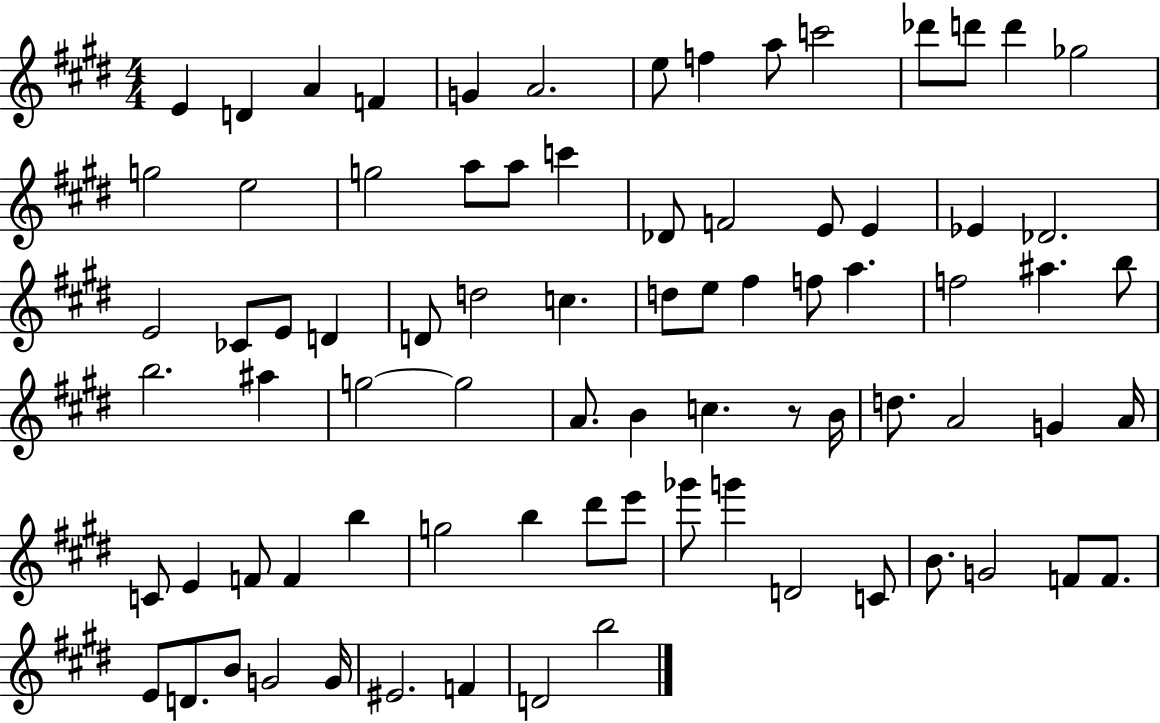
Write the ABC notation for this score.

X:1
T:
M:4/4
L:1/8
K:E
E2 =D2 A2 =F2 | =G2 A6 | e =f2 a =c'4 | _d' =d' =d'2 _g4 |
=g4 e4 | =g4 a a =c'2 | _D =F4 E E2 | _E2 _D6 |
E4 _C E =D2 | =D =d4 =c3 | =d e f2 =f a3 | =f4 ^a3 b |
b6 ^a2 | =g4- =g4 | A3/2 B2 =c3 z B/2 | =d3/2 A4 =G2 A/2 |
=C E2 =F =F2 b2 | =g4 b2 d' e' | _g' =g'2 =D4 =C | B3/2 =G4 =F =F3/2 |
E =D3/2 B =G4 =G/2 | ^E6 =F2 | =D4 b4 |]